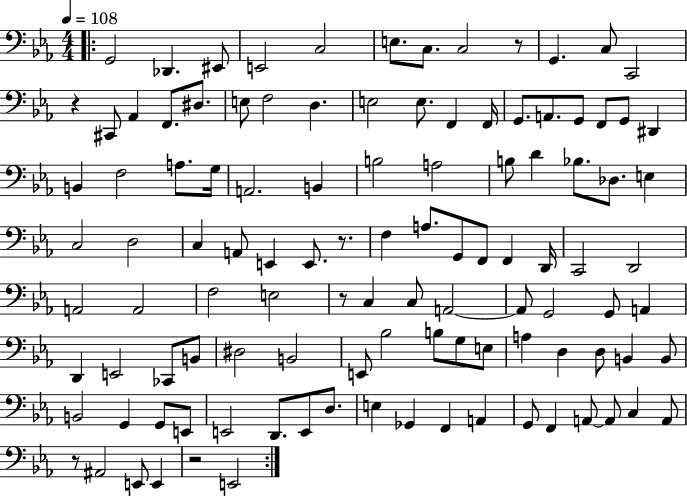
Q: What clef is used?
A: bass